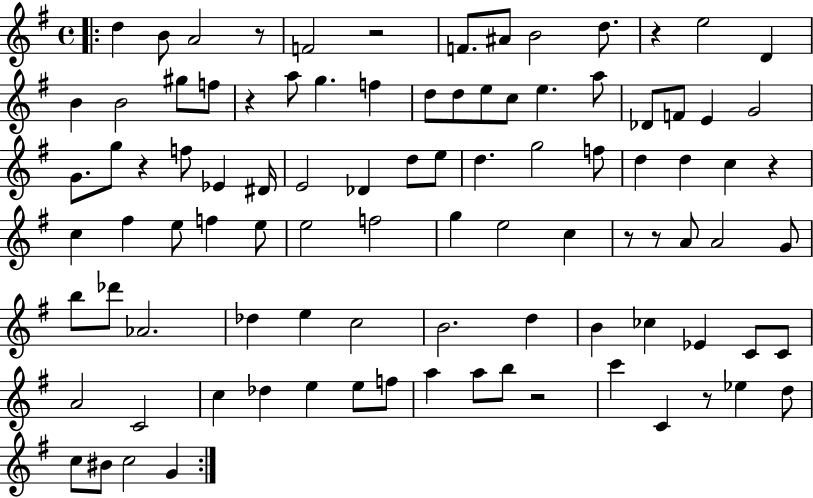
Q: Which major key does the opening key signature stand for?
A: G major